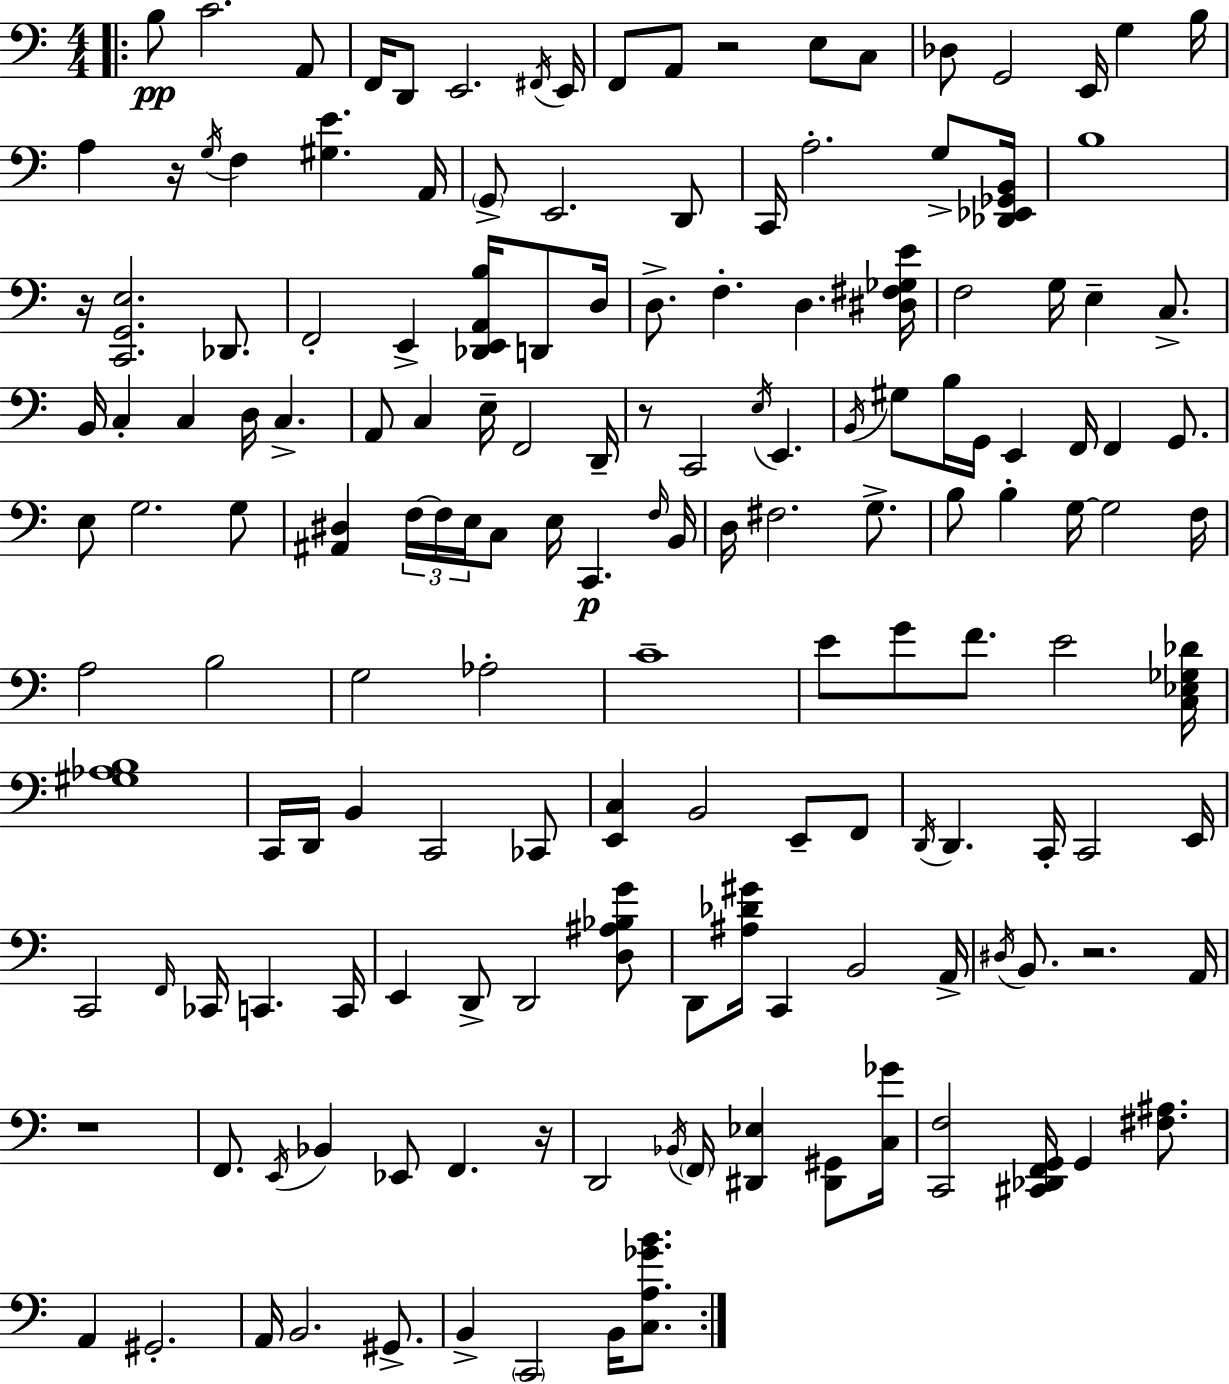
B3/e C4/h. A2/e F2/s D2/e E2/h. {F#2/s} E2/s F2/e A2/e R/h E3/e C3/e Db3/e G2/h E2/s G3/q B3/s A3/q R/s {G3/s} F3/q [G#3,E4]/q. A2/s G2/e E2/h. D2/e C2/s A3/h. G3/e [Db2,Eb2,Gb2,B2]/s B3/w R/s [C2,G2,E3]/h. Db2/e. F2/h E2/q [Db2,E2,A2,B3]/s D2/e D3/s D3/e. F3/q. D3/q. [D#3,F#3,Gb3,E4]/s F3/h G3/s E3/q C3/e. B2/s C3/q C3/q D3/s C3/q. A2/e C3/q E3/s F2/h D2/s R/e C2/h {E3/s} E2/q. {B2/s} G#3/e B3/s G2/s E2/q F2/s F2/q G2/e. E3/e G3/h. G3/e [A#2,D#3]/q 3(F3/s F3/s E3/s) C3/e E3/s C2/q. {F3/s} B2/s D3/s F#3/h. G3/e. B3/e B3/q G3/s G3/h F3/s A3/h B3/h G3/h Ab3/h C4/w E4/e G4/e F4/e. E4/h [C3,Eb3,Gb3,Db4]/s [G#3,Ab3,B3]/w C2/s D2/s B2/q C2/h Cb2/e [E2,C3]/q B2/h E2/e F2/e {D2/s} D2/q. C2/s C2/h E2/s C2/h {F2/s} Cb2/s C2/q. C2/s E2/q D2/e D2/h [D3,A#3,Bb3,G4]/e D2/e [A#3,Db4,G#4]/s C2/q B2/h A2/s {D#3/s} B2/e. R/h. A2/s R/w F2/e. {E2/s} Bb2/q Eb2/e F2/q. R/s D2/h {Bb2/s} F2/s [D#2,Eb3]/q [D#2,G#2]/e [C3,Gb4]/s [C2,F3]/h [C#2,Db2,F2,G2]/s G2/q [F#3,A#3]/e. A2/q G#2/h. A2/s B2/h. G#2/e. B2/q C2/h B2/s [C3,A3,Gb4,B4]/e.